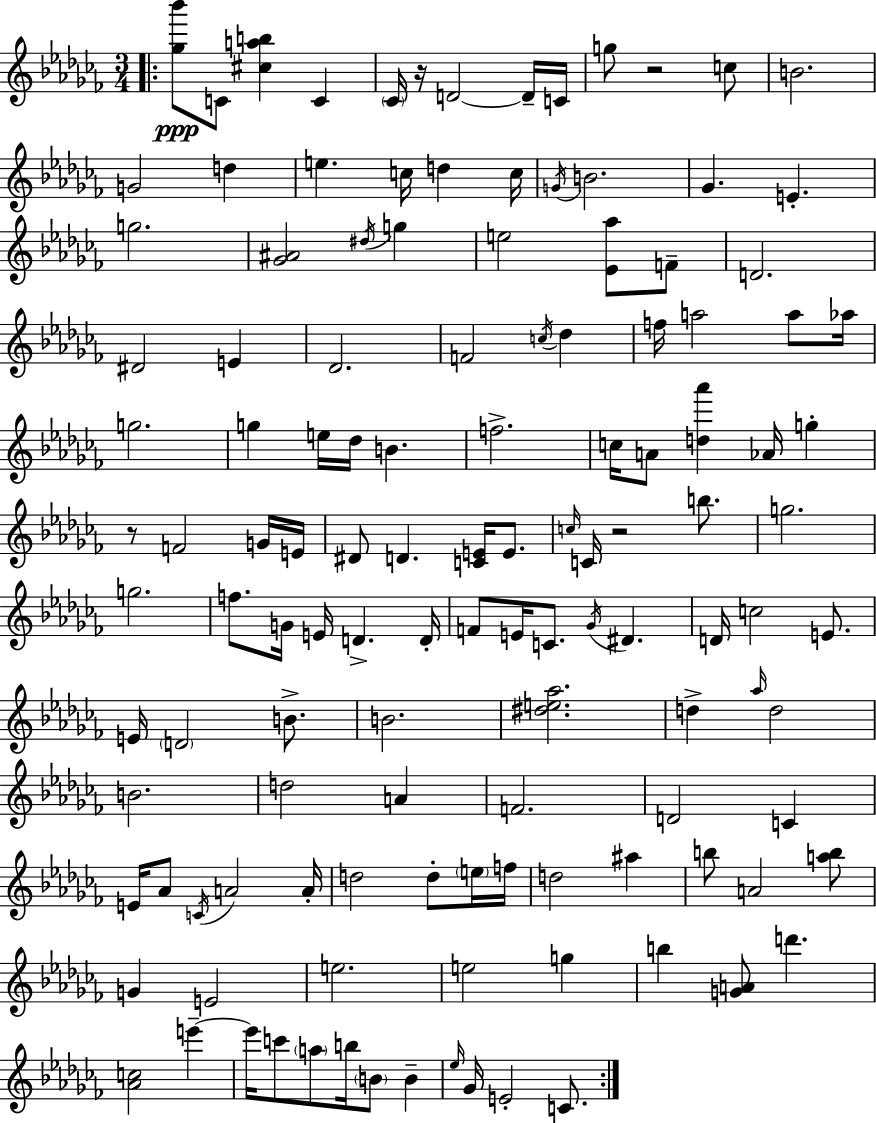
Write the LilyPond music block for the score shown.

{
  \clef treble
  \numericTimeSignature
  \time 3/4
  \key aes \minor
  \repeat volta 2 { \bar ".|:" <ges'' bes'''>8\ppp c'8 <cis'' a'' b''>4 c'4 | \parenthesize ces'16 r16 d'2~ d'16-- c'16 | g''8 r2 c''8 | b'2. | \break g'2 d''4 | e''4. c''16 d''4 c''16 | \acciaccatura { g'16 } b'2. | ges'4. e'4.-. | \break g''2. | <ges' ais'>2 \acciaccatura { dis''16 } g''4 | e''2 <ees' aes''>8 f'8-- | d'2. | \break dis'2 e'4 | des'2. | f'2 \acciaccatura { c''16 } des''4 | f''16 a''2 a''8 aes''16 | \break g''2. | g''4 e''16 des''16 b'4. | f''2.-> | c''16 a'8 <d'' aes'''>4 aes'16 g''4-. | \break r8 f'2 g'16 e'16 | dis'8 d'4. <c' e'>16 e'8. | \grace { c''16 } c'16 r2 b''8. | g''2. | \break g''2. | f''8. g'16 e'16 d'4.-> d'16-. | f'8 e'16 c'8. \acciaccatura { ges'16 } dis'4. | d'16 c''2 e'8. | \break e'16 \parenthesize d'2 b'8.-> | b'2. | <dis'' e'' aes''>2. | d''4-> \grace { aes''16 } d''2 | \break b'2. | d''2 a'4 | f'2. | d'2 c'4 | \break e'16 aes'8 \acciaccatura { c'16 } a'2 a'16-. | d''2 d''8-. \parenthesize e''16 f''16 | d''2 ais''4 | b''8 a'2 <a'' b''>8 | \break g'4 e'2 | e''2. | e''2 g''4 | b''4 <g' a'>8 d'''4. | \break <aes' c''>2 e'''4--~ | e'''16 c'''8 \parenthesize a''8 b''16 \parenthesize b'8 b'4-- | \grace { ees''16 } ges'16 e'2-. c'8. | }
}